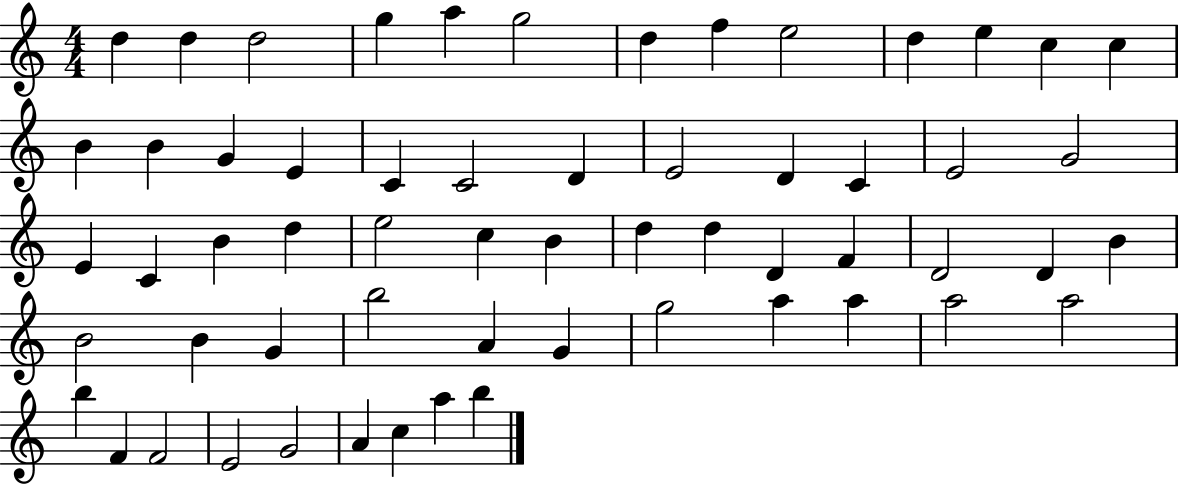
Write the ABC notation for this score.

X:1
T:
M:4/4
L:1/8
K:C
d2 d2 d4 | g2 a2 g4 | d2 f2 e4 | d2 e2 c2 c2 |
B2 B2 G2 E2 | C2 C4 D2 | E4 D2 C2 | E4 G4 |
E2 C2 B2 d2 | e4 c2 B2 | d2 d2 D2 F2 | D4 D2 B2 |
B4 B2 G2 | b4 A2 G2 | g4 a2 a2 | a4 a4 |
b2 F2 F4 | E4 G4 | A2 c2 a2 b2 |]